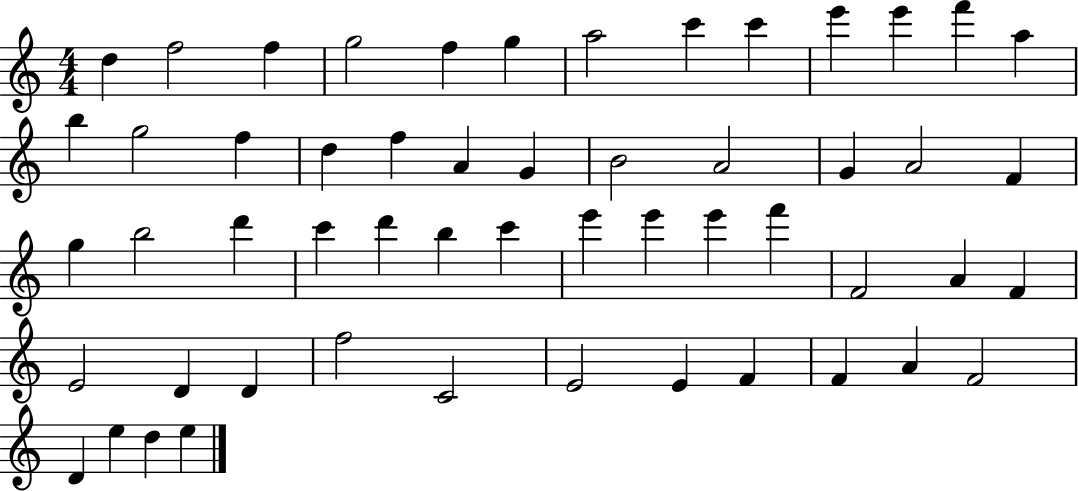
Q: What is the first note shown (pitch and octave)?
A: D5